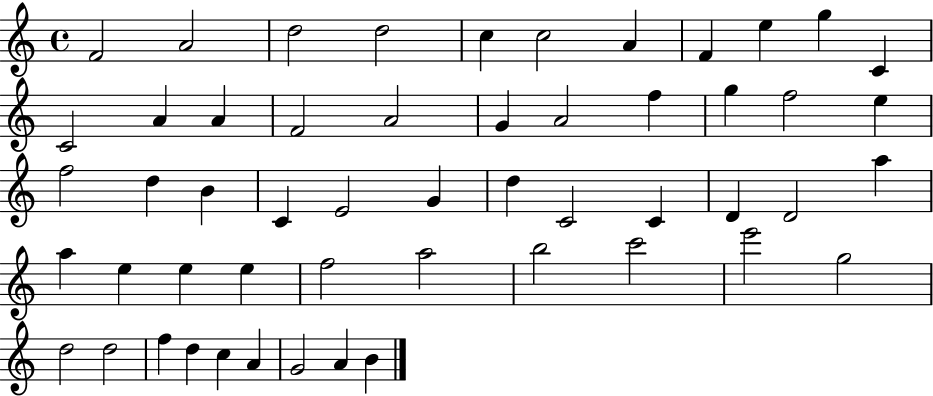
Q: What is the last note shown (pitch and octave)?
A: B4